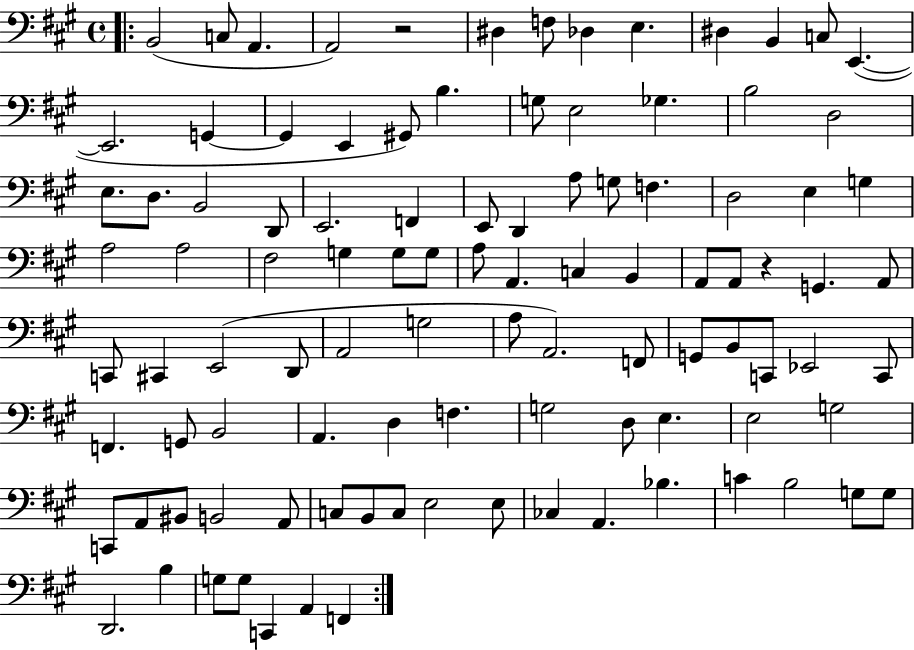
X:1
T:
M:C
L:1/8
K:A clef=bass
|: (B,,4 =C, A,,3 | A,,4) z4 | ^D,2 =F, _D,2 E,3 | ^D,2 B,,2 =C, (E,,3- |
E,,6 =G,,2- | =G,,2 E,,2 ^G,,) B,3 | =G, E,4 _G,3 | B,4 D,4 |
E,3/2 D,3/2 B,,4 D,, | E,,6 =F,,2 | E,, D,,2 A, =G, =F,3 | D,4 E,2 =G,2 |
A,4 A,4 | F,4 =G,2 =G, =G, | A, A,,3 =C,2 B,,2 | A,, A,, z2 =G,,3 A,, |
=C,, ^C,,2 (E,,4 D,, | A,,4 =G,4 | A, A,,6) =F,, | =G,, B,, =C,, _E,,4 =C,, |
=F,,3 =G,, B,,4 | A,,3 D,2 =F,3 | =G,4 D, E,3 | E,4 =G,4 |
=C,, A,, ^B,, =B,,4 A,, | =C, B,, =C, E,4 E, | _C,2 A,,3 _B,3 | =C2 B,4 =G, =G, |
D,,6 B,2 | =G, =G, =C,,2 A,,2 =F,,2 :|